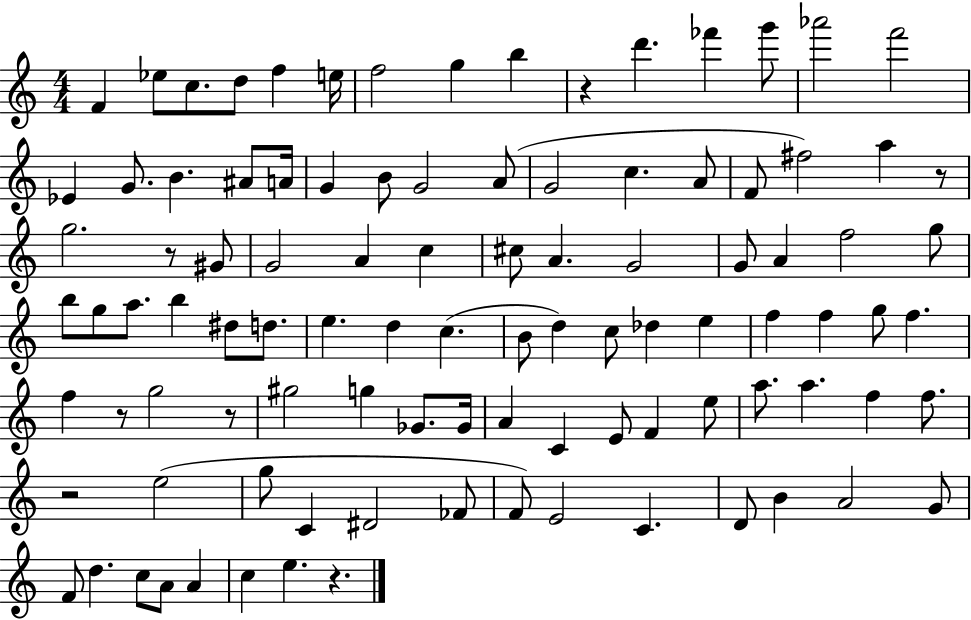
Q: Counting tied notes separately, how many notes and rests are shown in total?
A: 100